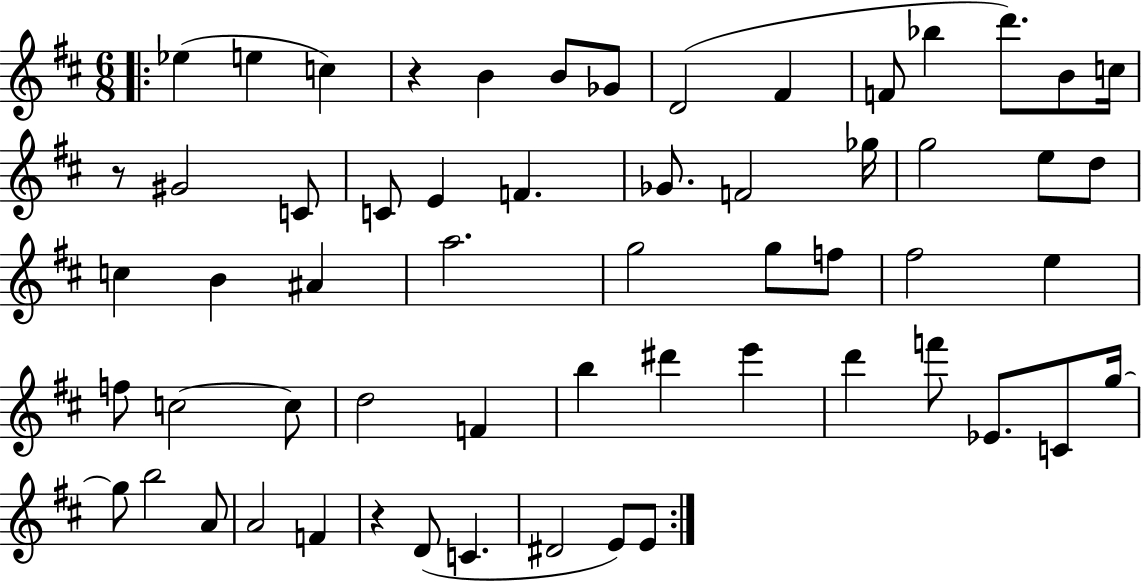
X:1
T:
M:6/8
L:1/8
K:D
|: (_e2 =e2 =c2) | z2 B2 B _G | (D4 F2 | =F _b2 d'3/2) =B =c/2 |
z ^G4 =C | =C E2 =F3 | _G3/2 =F4 _g/2 | g4 e d |
=c2 B2 ^A2 | a6 | g4 g =f | f4 e2 |
=f =c4- =c | d4 =F2 | b2 ^d'2 e'2 | d'2 =f' _E3/2 =C g/2- |
g b4 A | A4 =F2 | z2 (D =C3 | ^D4 E) E :|